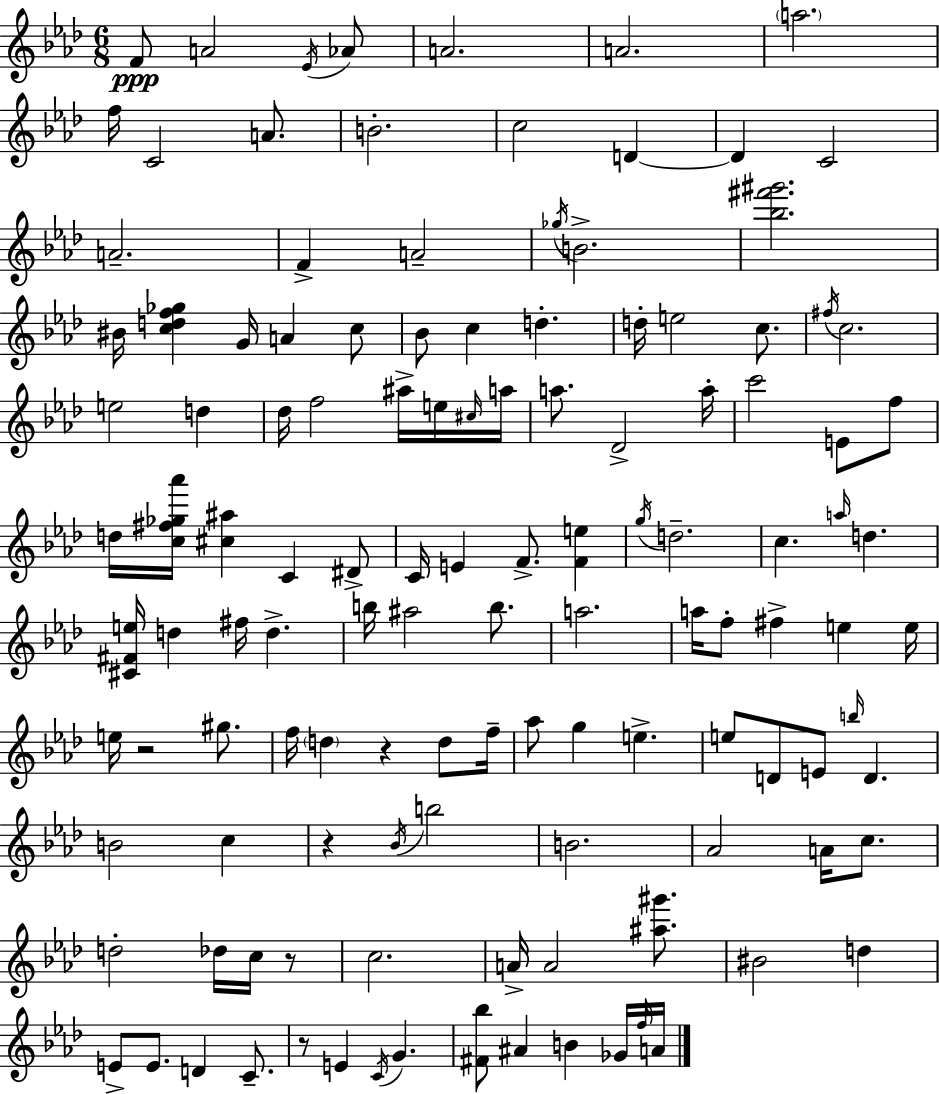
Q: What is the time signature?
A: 6/8